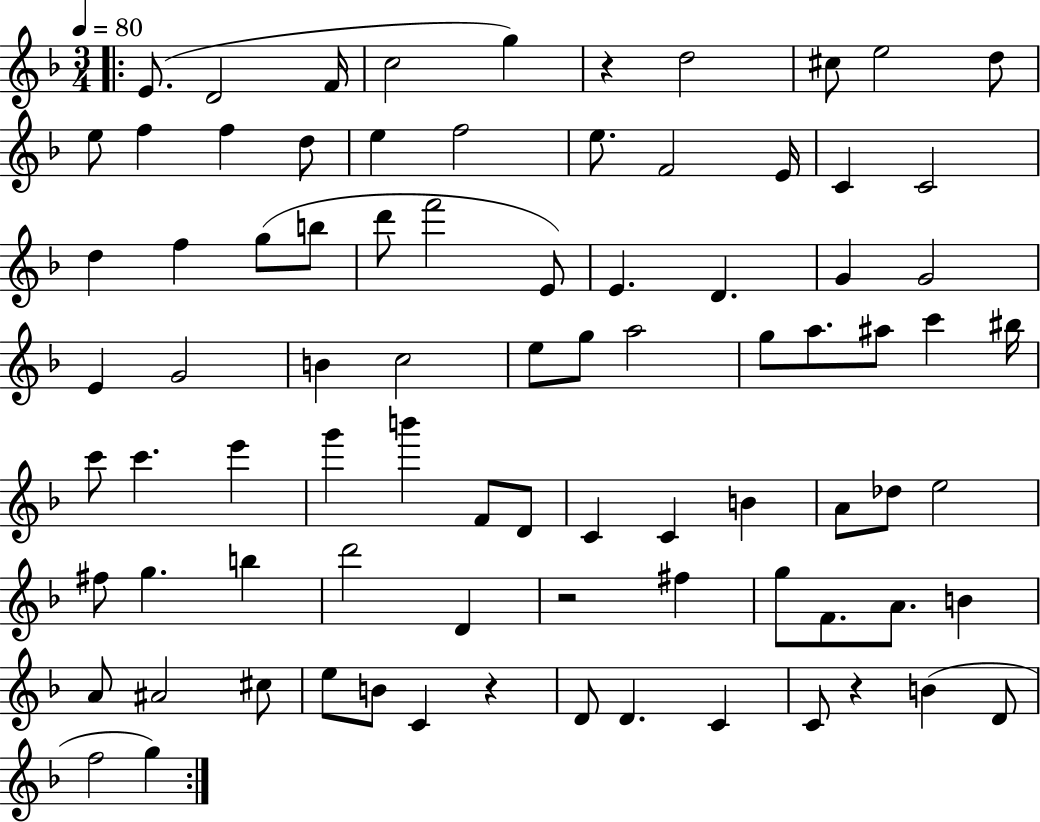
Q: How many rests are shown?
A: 4